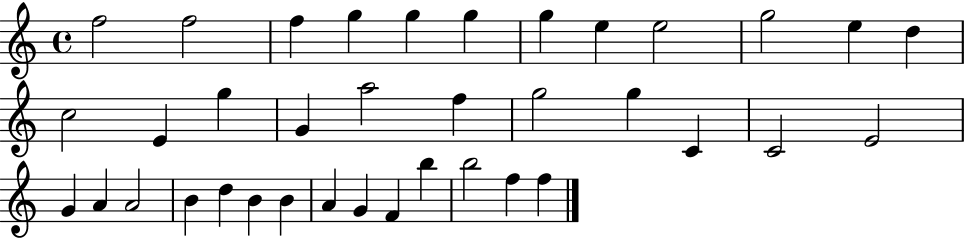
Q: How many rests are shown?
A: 0